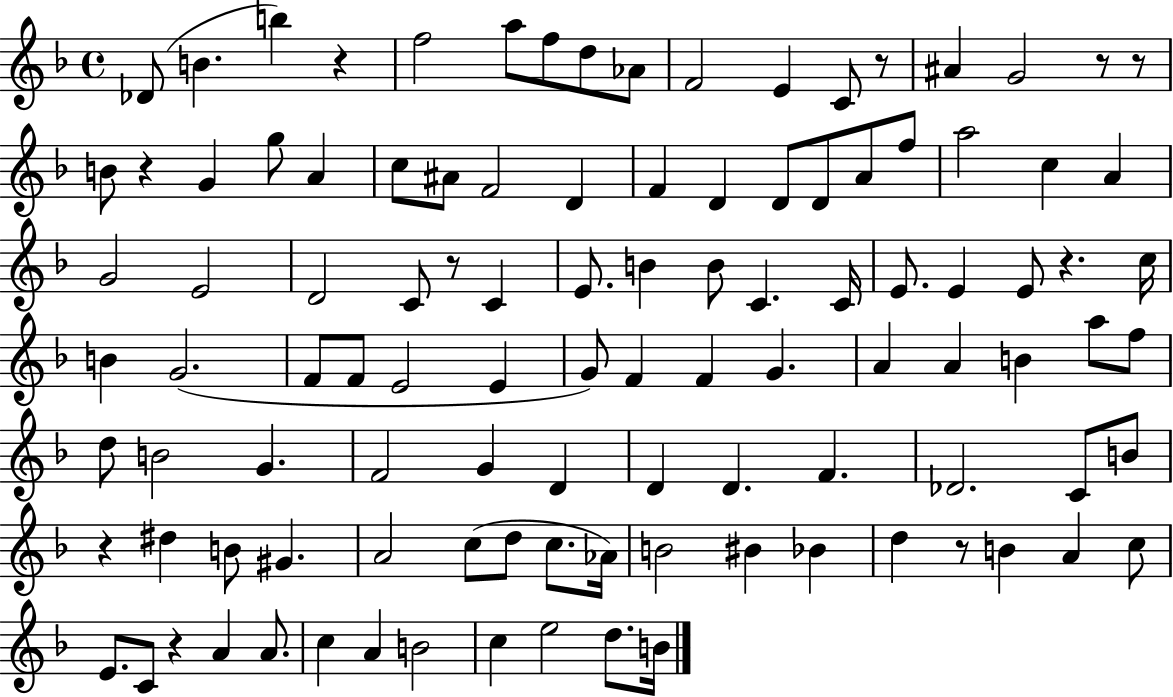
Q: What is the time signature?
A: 4/4